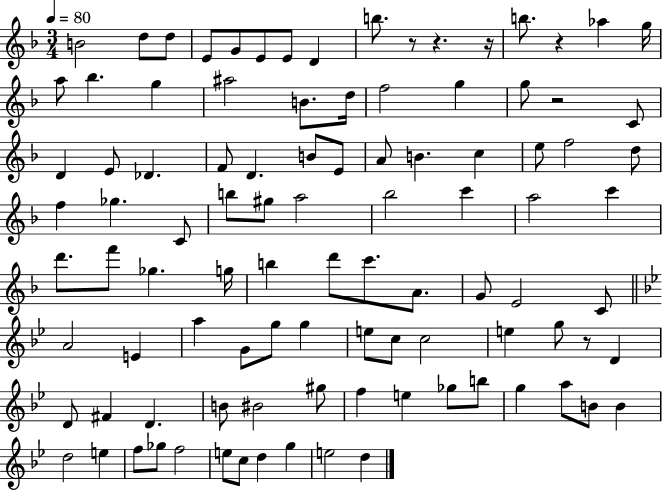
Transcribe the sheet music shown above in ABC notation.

X:1
T:
M:3/4
L:1/8
Q:1/4=80
K:F
=B4 d d | E G E E D2 | =b3/2 z z3 z/2 | =b3/2 z2 _a2 g/2 |
a b3 g2 | ^a4 =B3/2 d/2 | f4 g2 | g z4 C |
D2 E _D3 | F D3 =B E | A =B3 c2 | e f4 d |
f2 _g3 C | =b ^g a4 | b4 c'2 | a4 c'2 |
d'3/2 f' _g3 =g/2 | =b2 d' c'3/2 A3/2 | G E4 C ||
K:Bb
A4 =E2 | a2 G g g2 | =e c c4 | =e2 g z D2 |
D ^F2 D3 | =B ^B4 ^g | f2 =e2 _g =b | g2 a =B =B2 |
d4 =e2 | f _g f4 | =e c d2 g2 | =e4 d2 |]